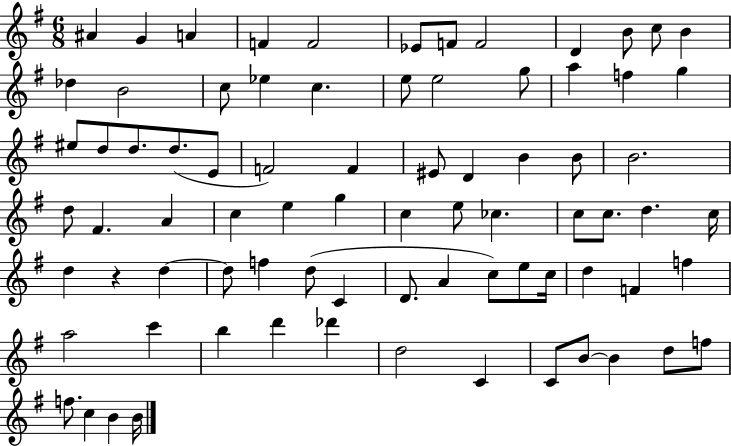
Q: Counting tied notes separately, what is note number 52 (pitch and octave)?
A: F5